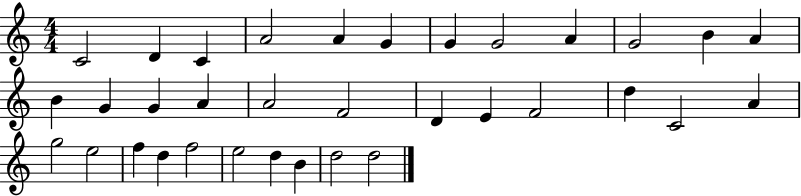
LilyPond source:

{
  \clef treble
  \numericTimeSignature
  \time 4/4
  \key c \major
  c'2 d'4 c'4 | a'2 a'4 g'4 | g'4 g'2 a'4 | g'2 b'4 a'4 | \break b'4 g'4 g'4 a'4 | a'2 f'2 | d'4 e'4 f'2 | d''4 c'2 a'4 | \break g''2 e''2 | f''4 d''4 f''2 | e''2 d''4 b'4 | d''2 d''2 | \break \bar "|."
}